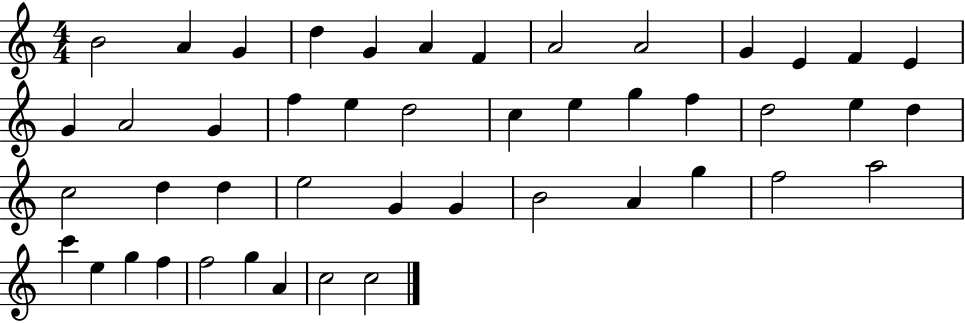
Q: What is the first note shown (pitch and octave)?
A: B4